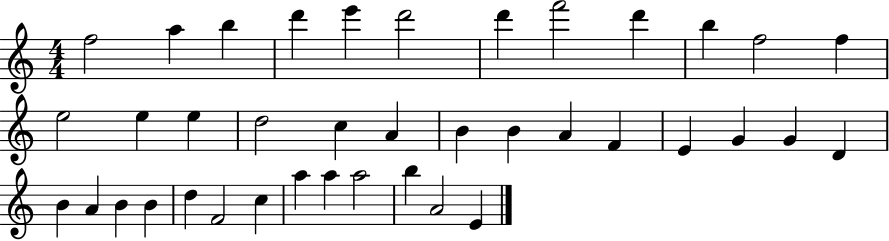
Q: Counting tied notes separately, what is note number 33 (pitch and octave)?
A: C5